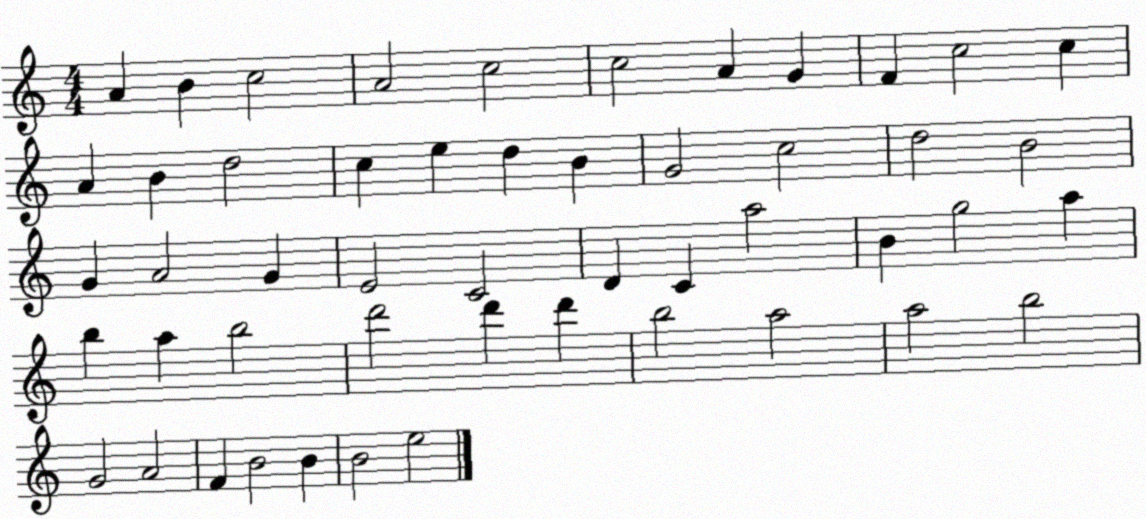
X:1
T:
M:4/4
L:1/8
K:C
A2 B2 c4 | A4 c4 | c4 A2 G2 | F2 c4 c2 |
A2 B2 d4 | c2 e2 d2 B2 | G4 c4 | d4 B4 |
G2 A4 G2 | E4 C4 | D2 C2 a4 | B2 g4 a2 |
b2 a2 b4 | d'4 d'2 d'2 | b4 a4 | a4 b4 |
G4 A4 | F2 B4 B2 | B4 e4 |]